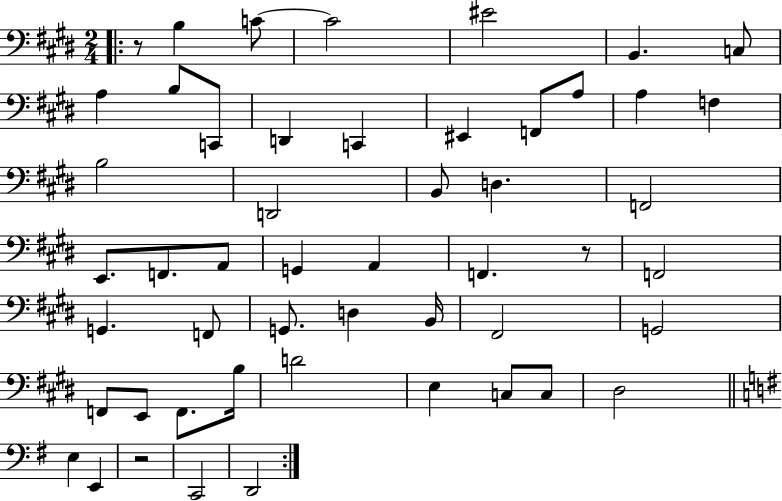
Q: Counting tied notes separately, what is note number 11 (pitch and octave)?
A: C2